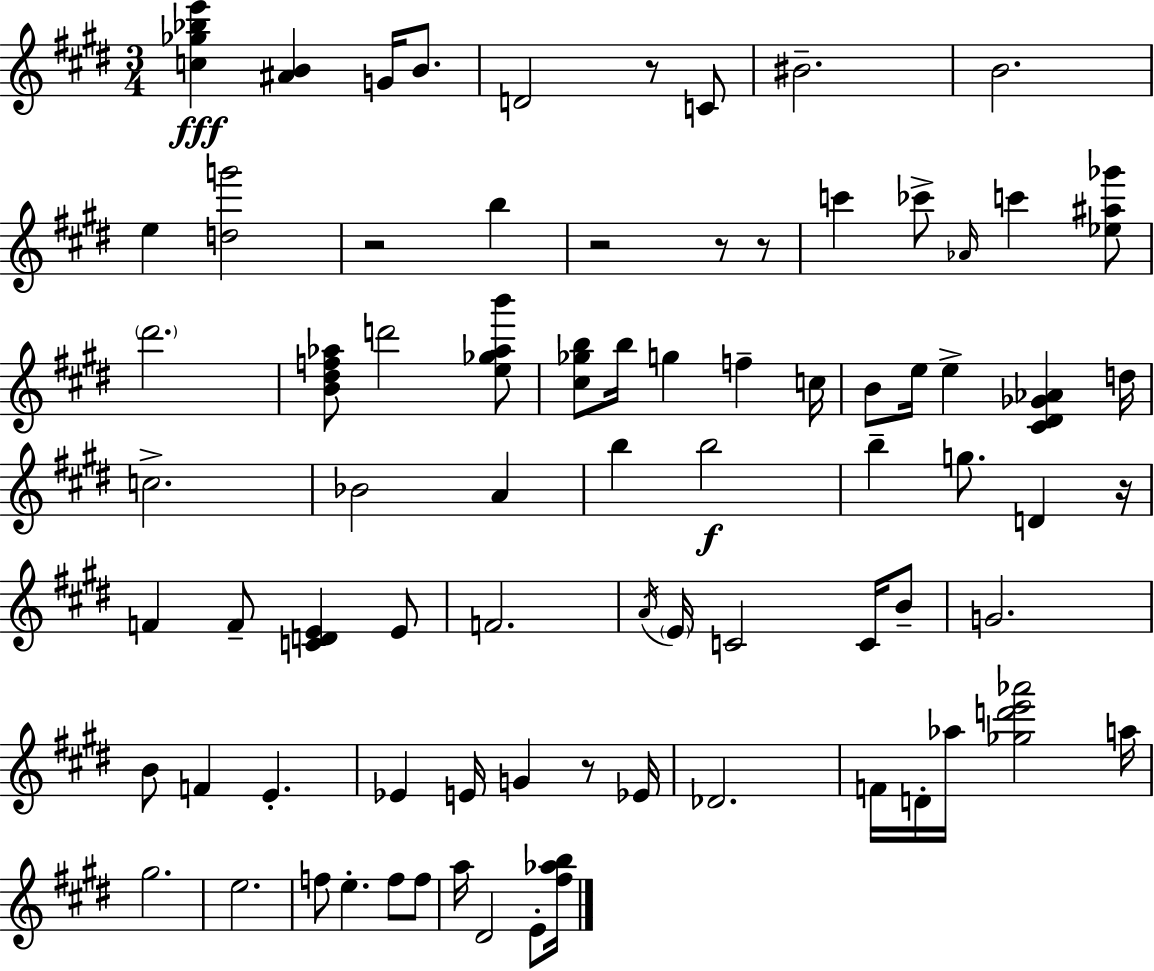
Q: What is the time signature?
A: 3/4